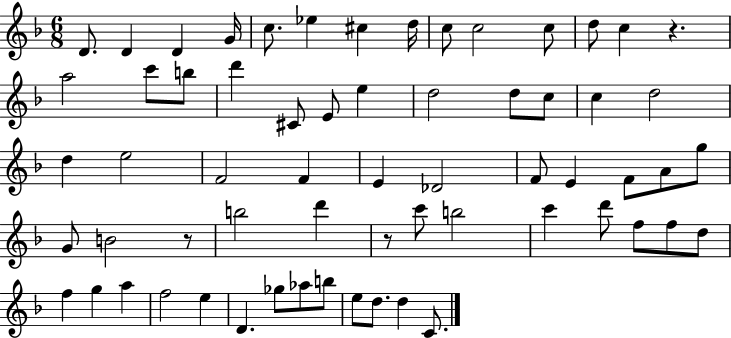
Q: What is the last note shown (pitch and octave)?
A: C4